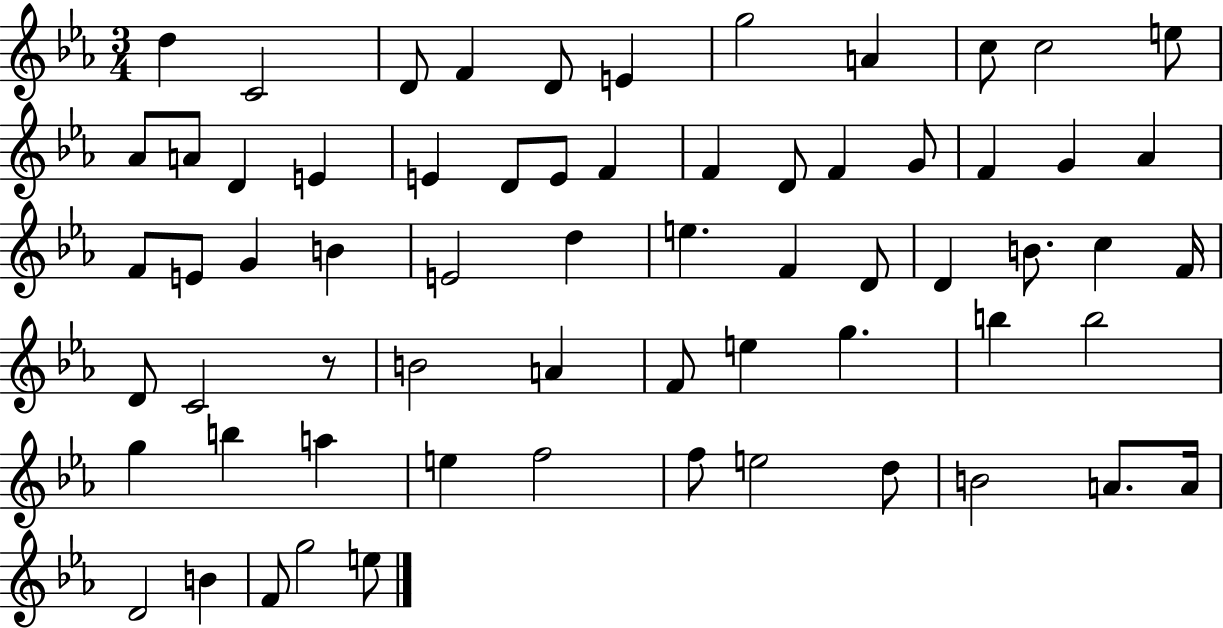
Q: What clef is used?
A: treble